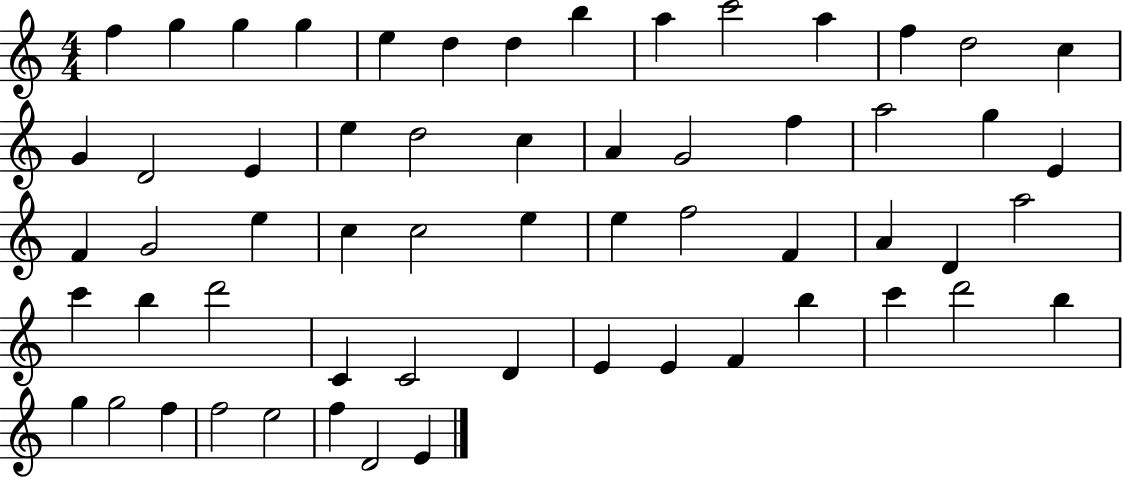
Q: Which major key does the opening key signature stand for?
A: C major